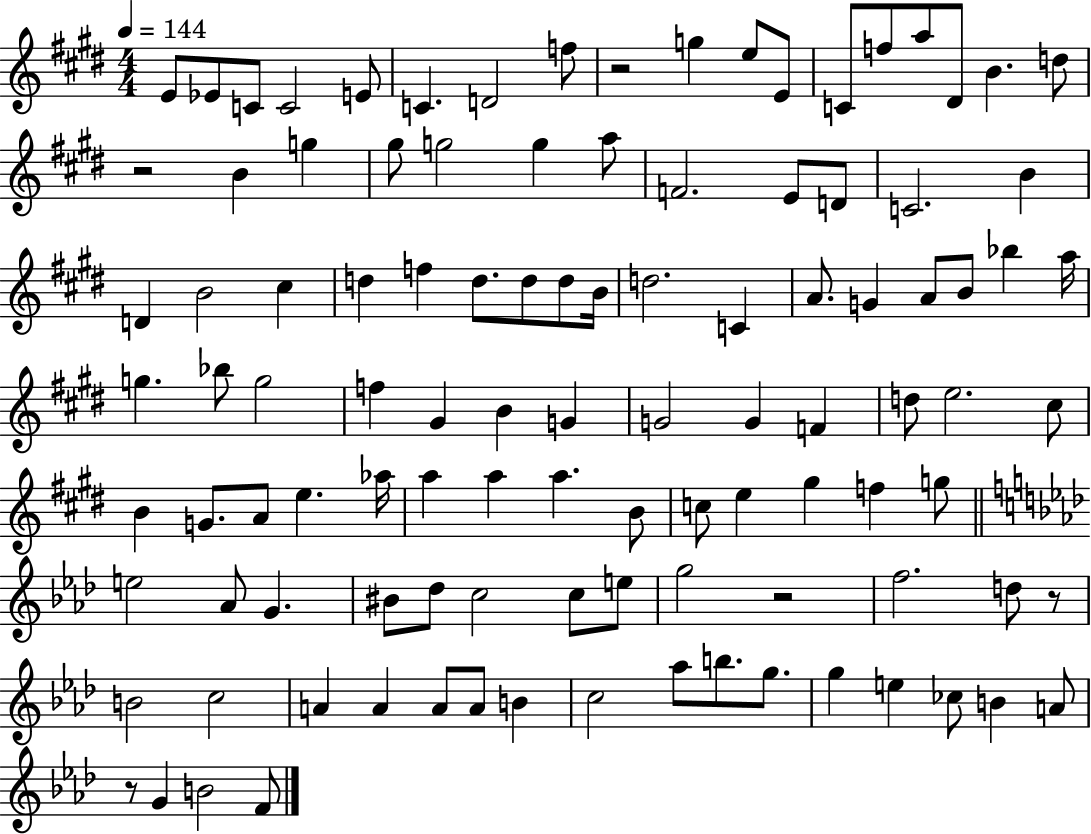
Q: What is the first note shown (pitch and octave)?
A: E4